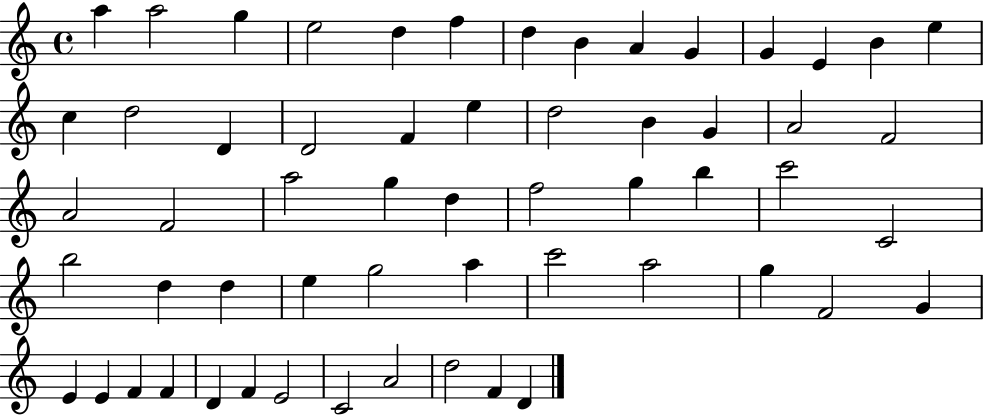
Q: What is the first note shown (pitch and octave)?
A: A5